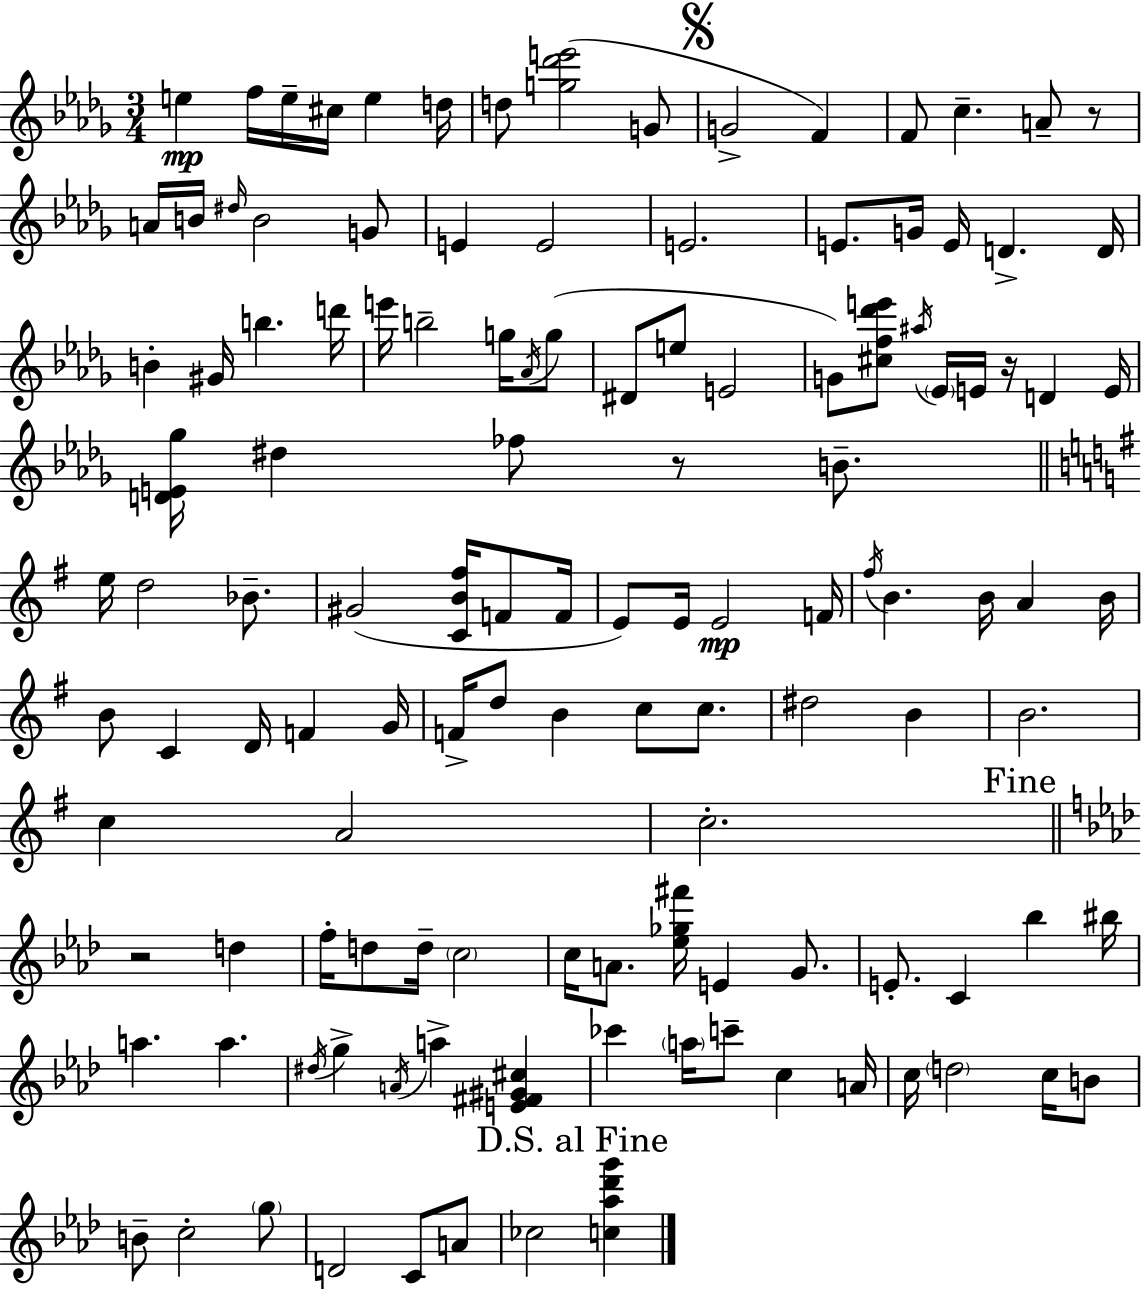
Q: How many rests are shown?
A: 4